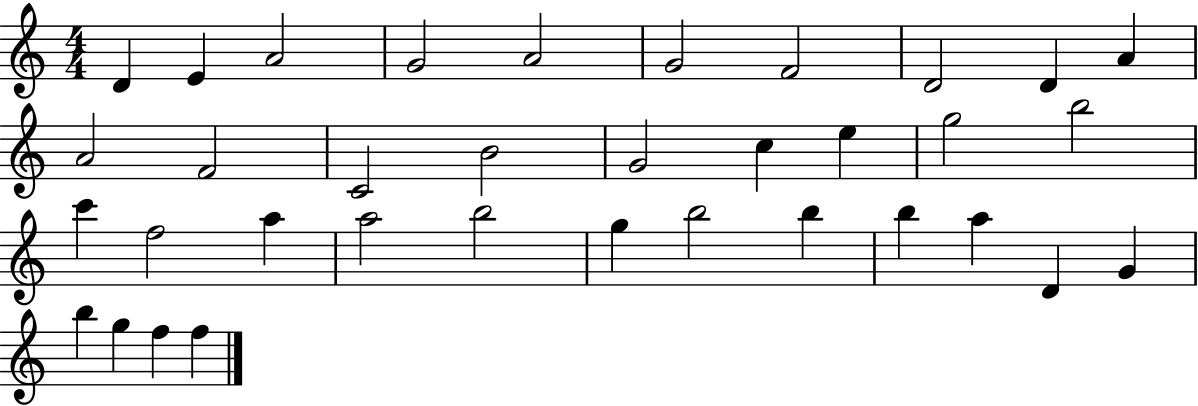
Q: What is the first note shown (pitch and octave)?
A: D4